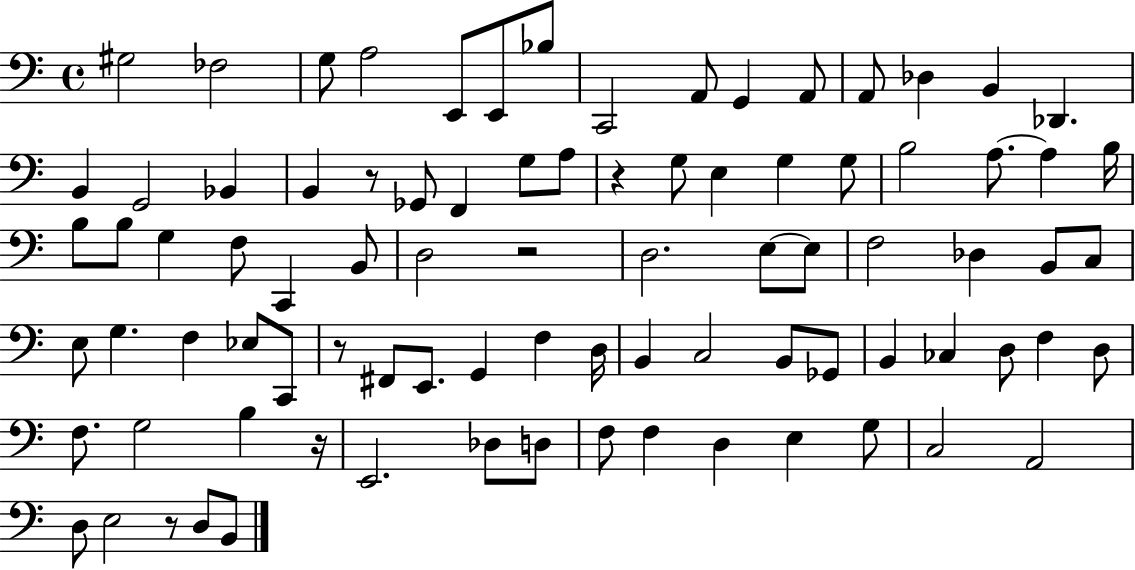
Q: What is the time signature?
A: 4/4